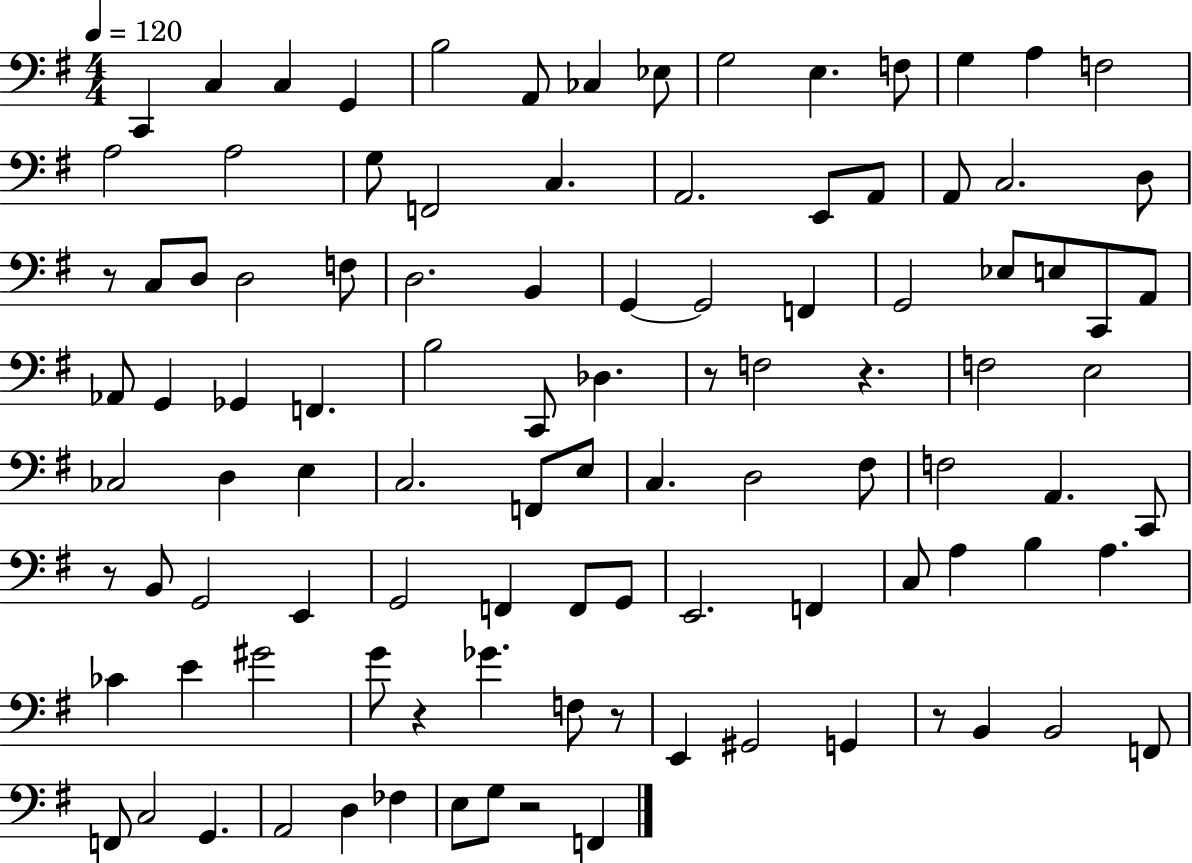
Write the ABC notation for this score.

X:1
T:
M:4/4
L:1/8
Q:1/4=120
K:G clef=bass
C,,2 C,2 C,2 G,,2 | B,4 A,, _C,2 _E, | G,4 E,3 =F, | G,2 A,2 =F,4 |
A,4 A,4 | G, =F,,4 C,3 | A,,6 E,, A,, | A,, C,6 D, |
z C, D, D,4 =F, | D,6 B,,2 | G,,2- G,,4 =F,,2 | G,,4 _E, =E, C,, A,, |
_A,, G,,2 _G,,2 =F,,3 | B,4 C,, _D,3 | z =F,4 z3 | =F,4 E,4 |
_C,4 D,2 E,2 | C,6 =F,, E, | C,3 D,4 F, | =F,4 A,,3 C,, |
z B,, G,,4 E,,2 | G,,4 =F,,2 =F,, G,, | E,,6 =F,,2 | C, A,2 B,2 A,3 |
_C2 E2 ^G4 | G z2 _G3 =F, z | E,,2 ^G,,4 =G,,2 | z B,,2 B,,4 =F,, |
=F,, C,4 G,,3 | A,,4 D,2 _F,2 | E, G, z4 =F,,2 |]